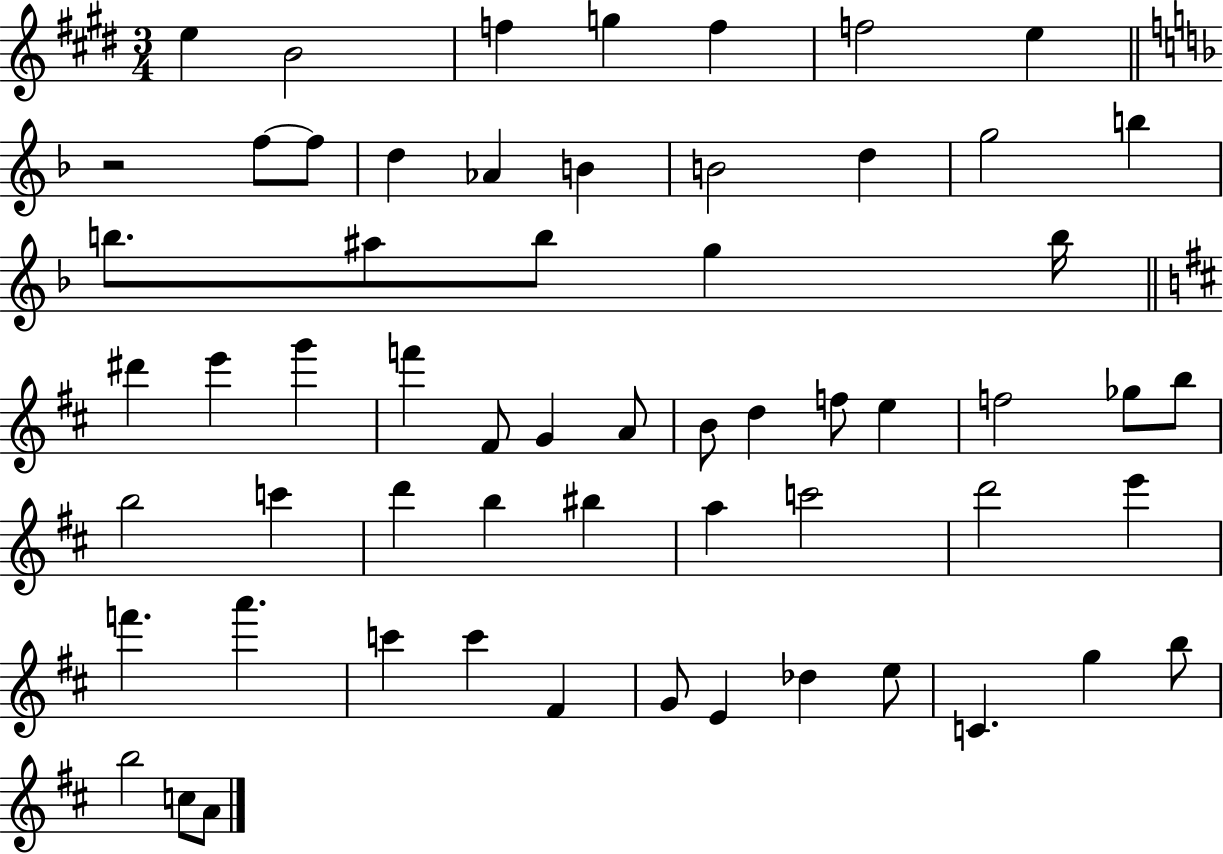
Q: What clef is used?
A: treble